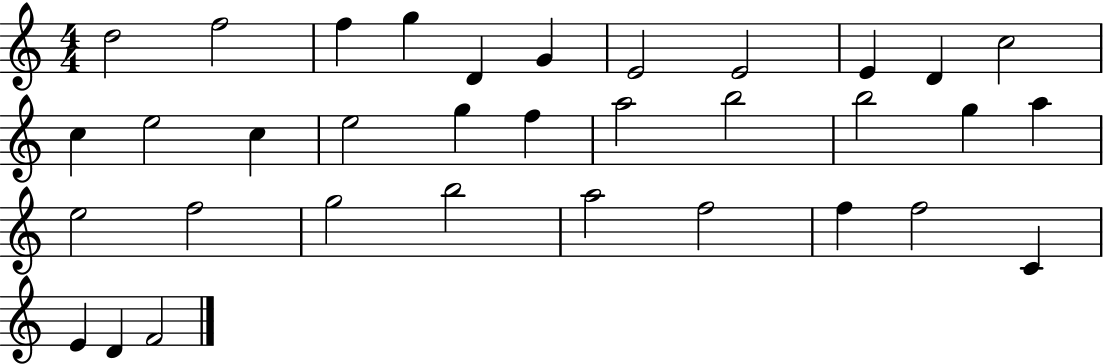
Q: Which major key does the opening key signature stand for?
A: C major